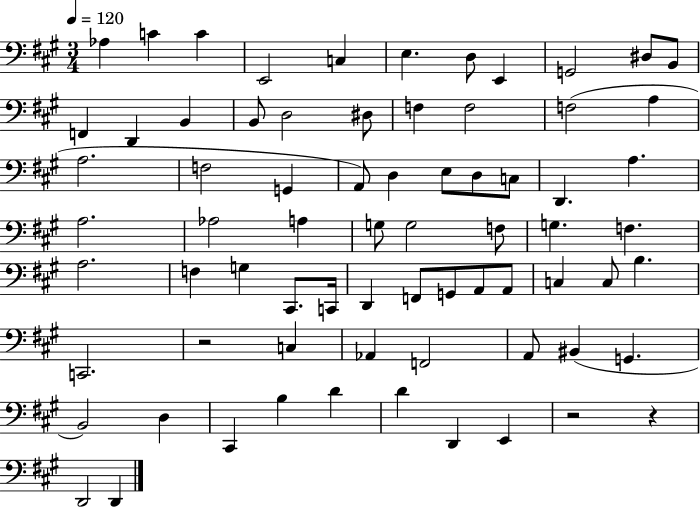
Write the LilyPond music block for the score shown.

{
  \clef bass
  \numericTimeSignature
  \time 3/4
  \key a \major
  \tempo 4 = 120
  aes4 c'4 c'4 | e,2 c4 | e4. d8 e,4 | g,2 dis8 b,8 | \break f,4 d,4 b,4 | b,8 d2 dis8 | f4 f2 | f2( a4 | \break a2. | f2 g,4 | a,8) d4 e8 d8 c8 | d,4. a4. | \break a2. | aes2 a4 | g8 g2 f8 | g4. f4. | \break a2. | f4 g4 cis,8. c,16 | d,4 f,8 g,8 a,8 a,8 | c4 c8 b4. | \break c,2. | r2 c4 | aes,4 f,2 | a,8 bis,4( g,4. | \break b,2) d4 | cis,4 b4 d'4 | d'4 d,4 e,4 | r2 r4 | \break d,2 d,4 | \bar "|."
}